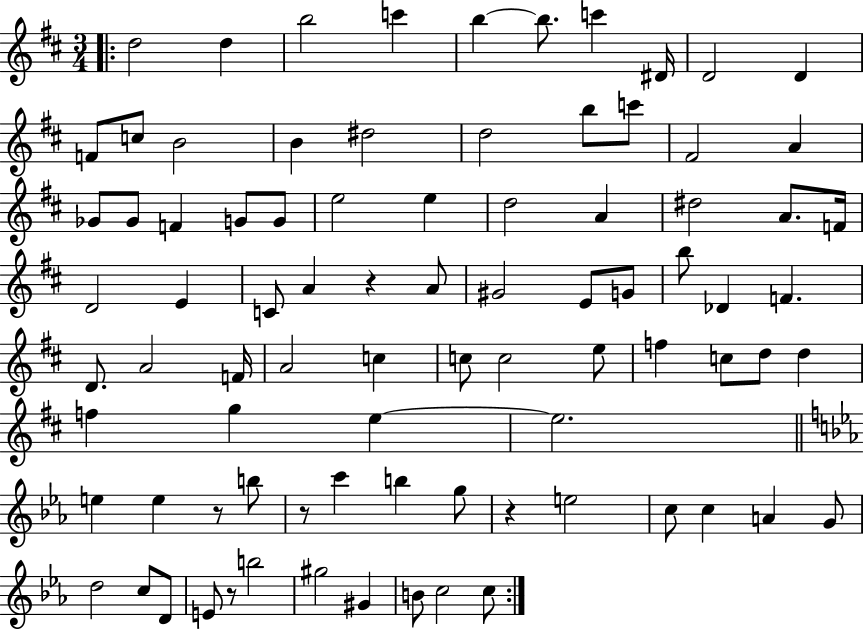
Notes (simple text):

D5/h D5/q B5/h C6/q B5/q B5/e. C6/q D#4/s D4/h D4/q F4/e C5/e B4/h B4/q D#5/h D5/h B5/e C6/e F#4/h A4/q Gb4/e Gb4/e F4/q G4/e G4/e E5/h E5/q D5/h A4/q D#5/h A4/e. F4/s D4/h E4/q C4/e A4/q R/q A4/e G#4/h E4/e G4/e B5/e Db4/q F4/q. D4/e. A4/h F4/s A4/h C5/q C5/e C5/h E5/e F5/q C5/e D5/e D5/q F5/q G5/q E5/q E5/h. E5/q E5/q R/e B5/e R/e C6/q B5/q G5/e R/q E5/h C5/e C5/q A4/q G4/e D5/h C5/e D4/e E4/e R/e B5/h G#5/h G#4/q B4/e C5/h C5/e